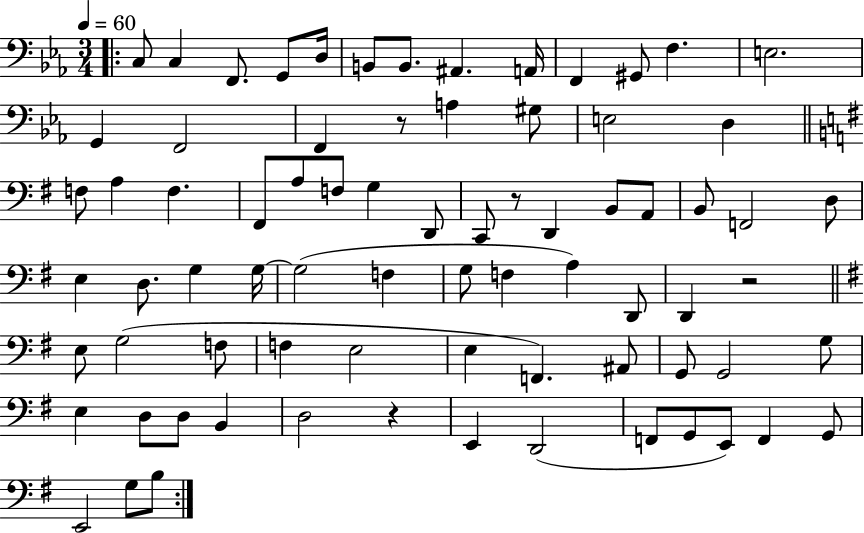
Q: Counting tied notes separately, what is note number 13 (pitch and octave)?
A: E3